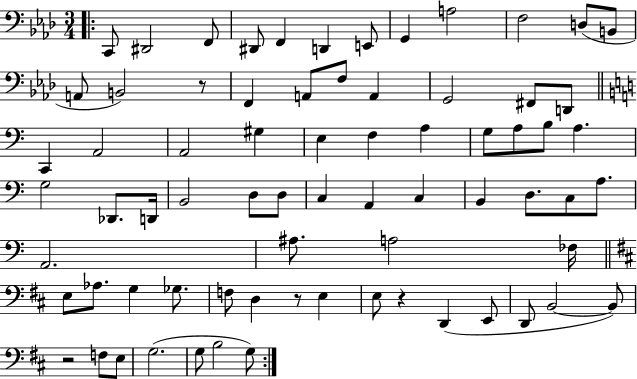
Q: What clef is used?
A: bass